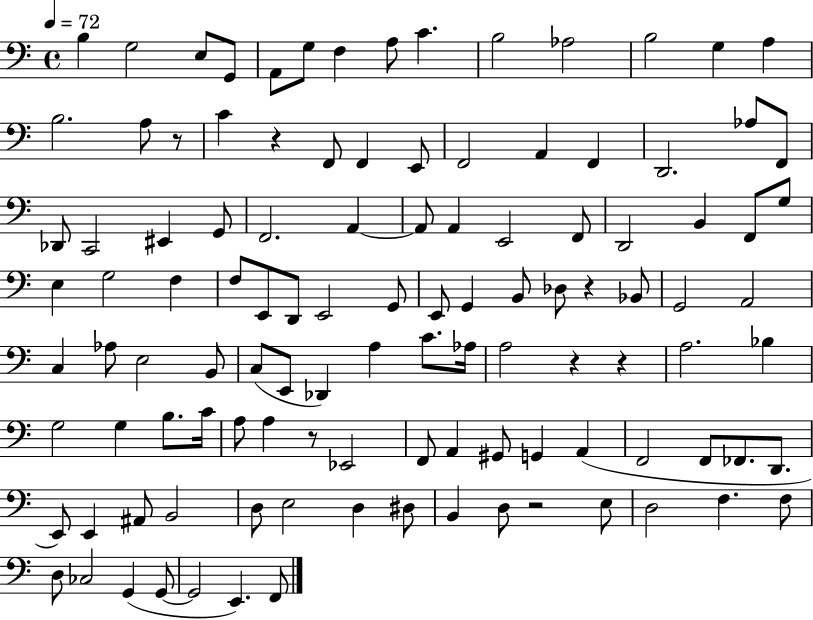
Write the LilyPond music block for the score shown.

{
  \clef bass
  \time 4/4
  \defaultTimeSignature
  \key c \major
  \tempo 4 = 72
  b4 g2 e8 g,8 | a,8 g8 f4 a8 c'4. | b2 aes2 | b2 g4 a4 | \break b2. a8 r8 | c'4 r4 f,8 f,4 e,8 | f,2 a,4 f,4 | d,2. aes8 f,8 | \break des,8 c,2 eis,4 g,8 | f,2. a,4~ | a,8 a,4 e,2 f,8 | d,2 b,4 f,8 g8 | \break e4 g2 f4 | f8 e,8 d,8 e,2 g,8 | e,8 g,4 b,8 des8 r4 bes,8 | g,2 a,2 | \break c4 aes8 e2 b,8 | c8( e,8 des,4) a4 c'8. aes16 | a2 r4 r4 | a2. bes4 | \break g2 g4 b8. c'16 | a8 a4 r8 ees,2 | f,8 a,4 gis,8 g,4 a,4( | f,2 f,8 fes,8. d,8. | \break e,8) e,4 ais,8 b,2 | d8 e2 d4 dis8 | b,4 d8 r2 e8 | d2 f4. f8 | \break d8 ces2 g,4( g,8~ | g,2 e,4.) f,8 | \bar "|."
}